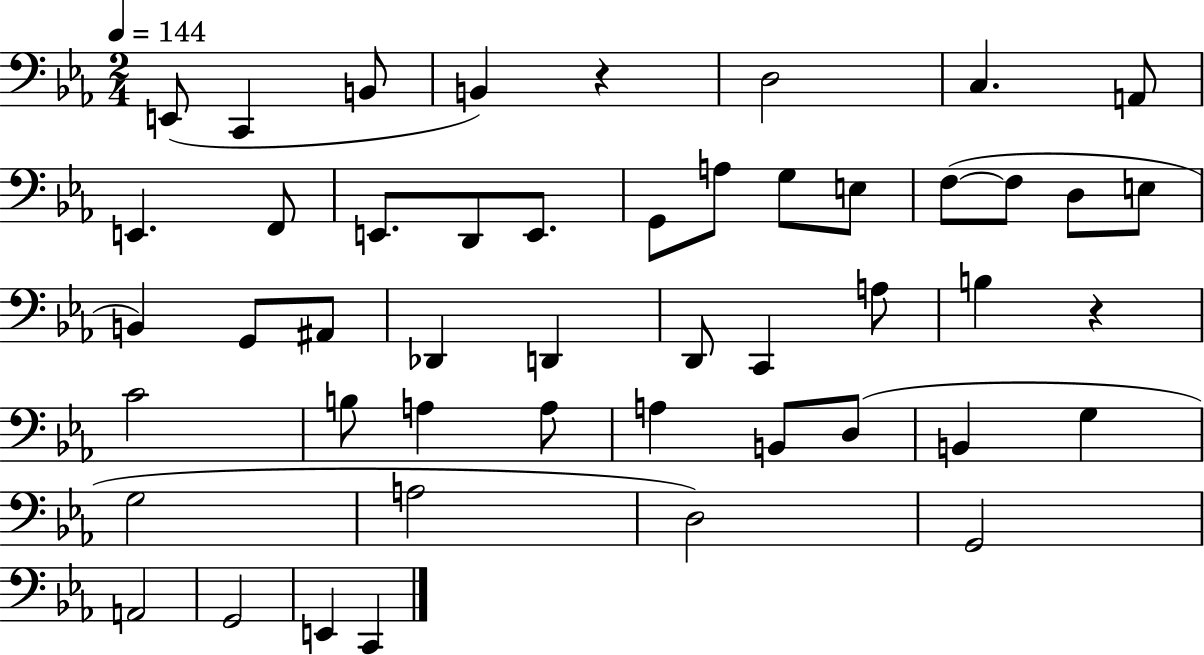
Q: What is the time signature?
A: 2/4